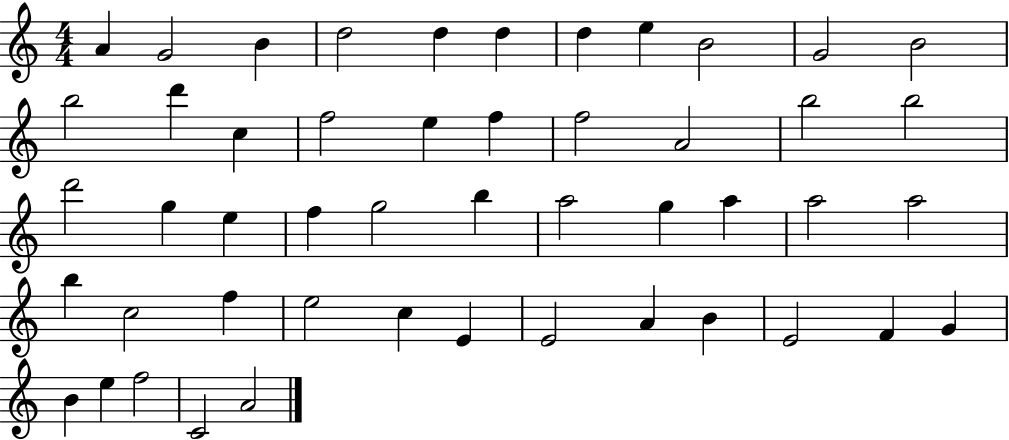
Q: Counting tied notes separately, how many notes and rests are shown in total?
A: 49